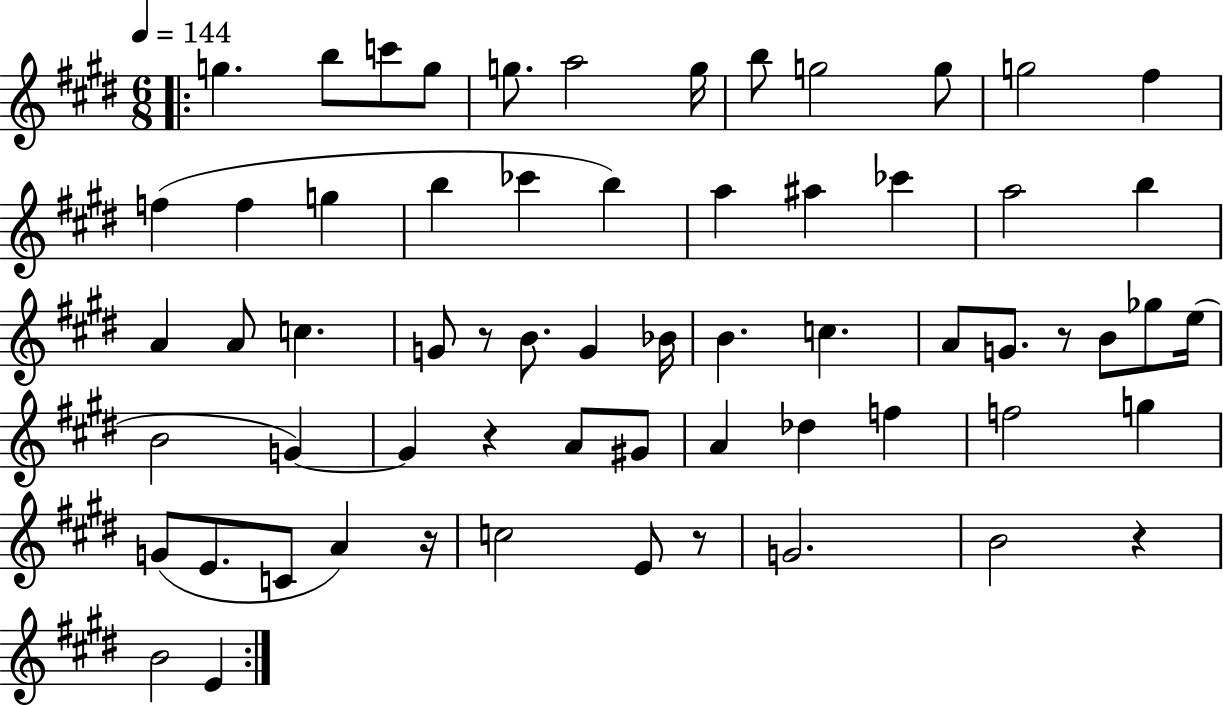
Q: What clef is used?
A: treble